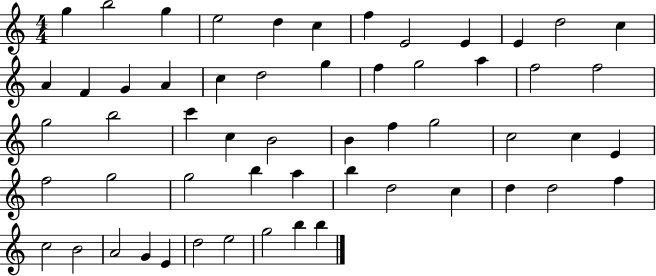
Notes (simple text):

G5/q B5/h G5/q E5/h D5/q C5/q F5/q E4/h E4/q E4/q D5/h C5/q A4/q F4/q G4/q A4/q C5/q D5/h G5/q F5/q G5/h A5/q F5/h F5/h G5/h B5/h C6/q C5/q B4/h B4/q F5/q G5/h C5/h C5/q E4/q F5/h G5/h G5/h B5/q A5/q B5/q D5/h C5/q D5/q D5/h F5/q C5/h B4/h A4/h G4/q E4/q D5/h E5/h G5/h B5/q B5/q